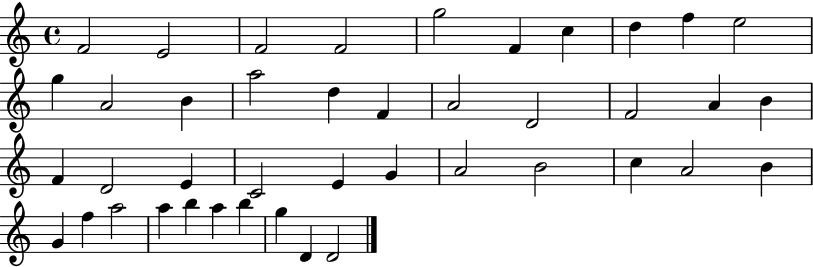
F4/h E4/h F4/h F4/h G5/h F4/q C5/q D5/q F5/q E5/h G5/q A4/h B4/q A5/h D5/q F4/q A4/h D4/h F4/h A4/q B4/q F4/q D4/h E4/q C4/h E4/q G4/q A4/h B4/h C5/q A4/h B4/q G4/q F5/q A5/h A5/q B5/q A5/q B5/q G5/q D4/q D4/h